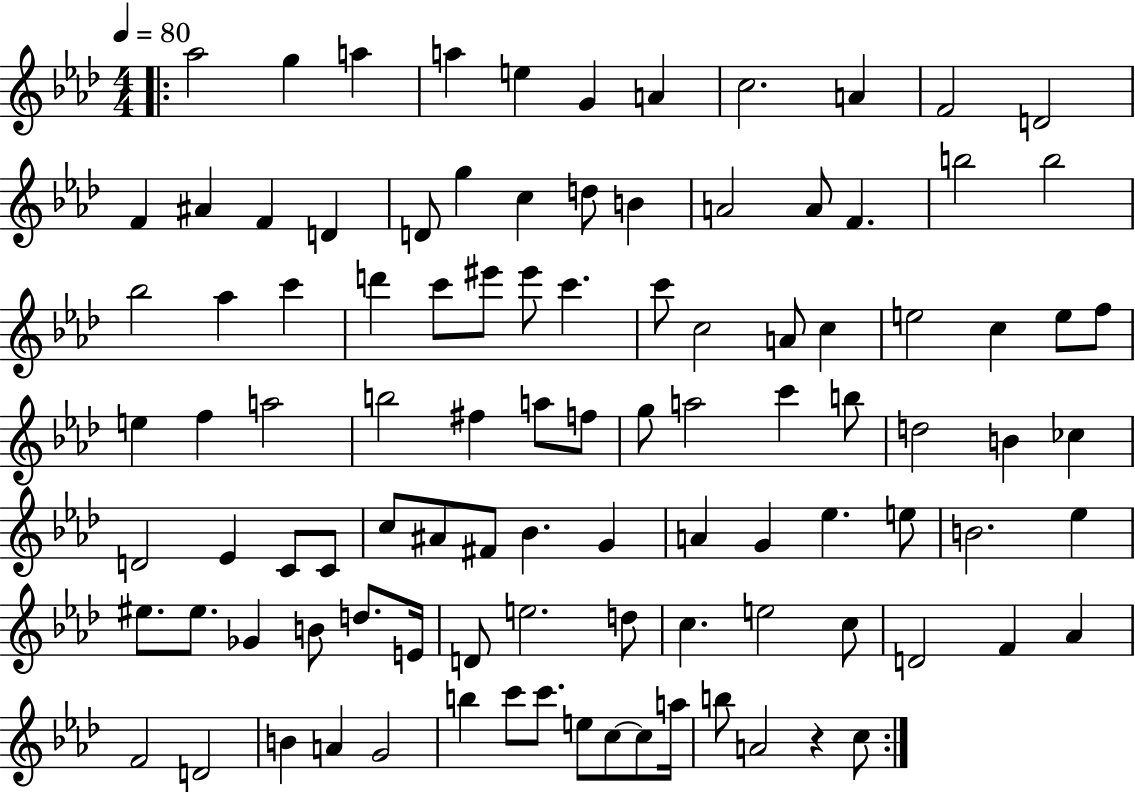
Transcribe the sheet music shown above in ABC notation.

X:1
T:
M:4/4
L:1/8
Q:1/4=80
K:Ab
|: a4 g2 =a2 | =a2 =e2 G2 =A2 | c6 =A2 | F4 =D4 |
F2 ^A2 F2 =D2 | =D g2 c2 =d =B2 | =A4 =A F3 | =b4 =b4 |
b4 a2 c'2 | =d'2 c' ^e' ^e' c'3 | c' c4 =A c2 | =e4 c2 =e f |
=e2 f2 =a4 | =b4 ^f2 =a =f | g =a4 c'2 =b | =d4 =B2 _c2 |
=D4 E2 C C | c ^A ^F B3 G2 | =A2 G2 e3 =e | =B6 e2 |
^e3/2 ^e3/2 _G2 =B =d3/2 =E/2 | =D =e6 =d | c3 =e4 c | =D4 F2 A2 |
F4 =D4 | =B2 =A2 G4 | =b2 c' c'3/2 =e c- c =a/2 | =b =A4 z2 c :|